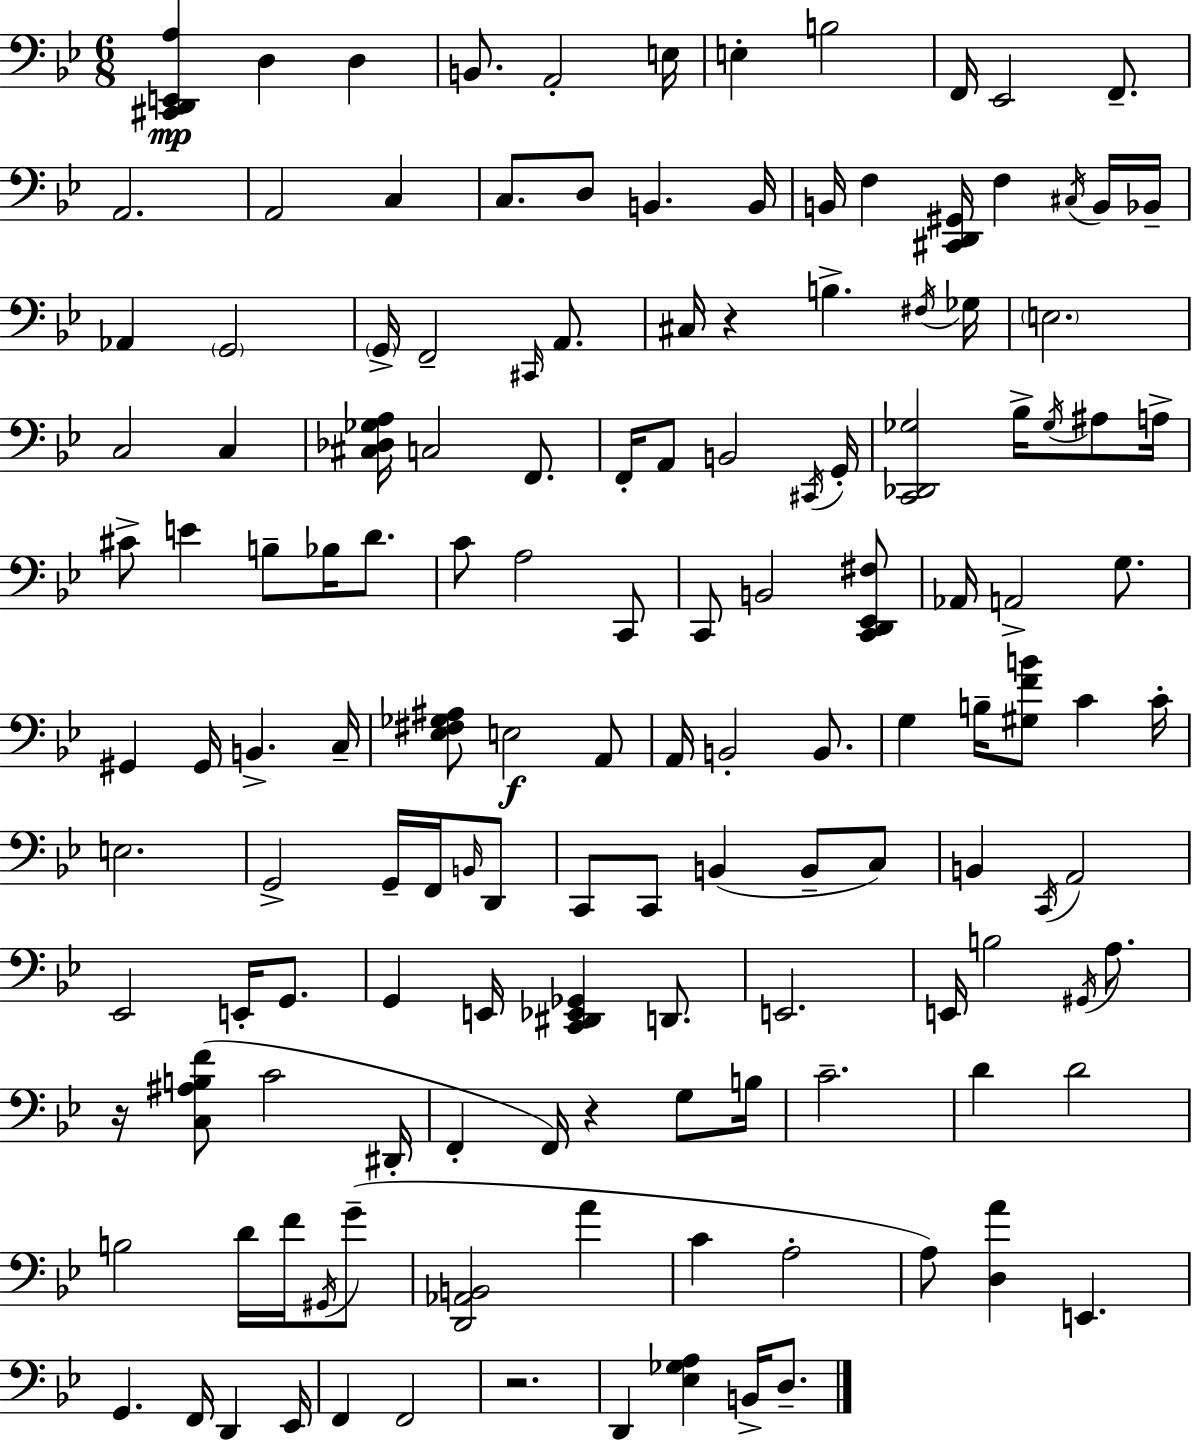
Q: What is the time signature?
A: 6/8